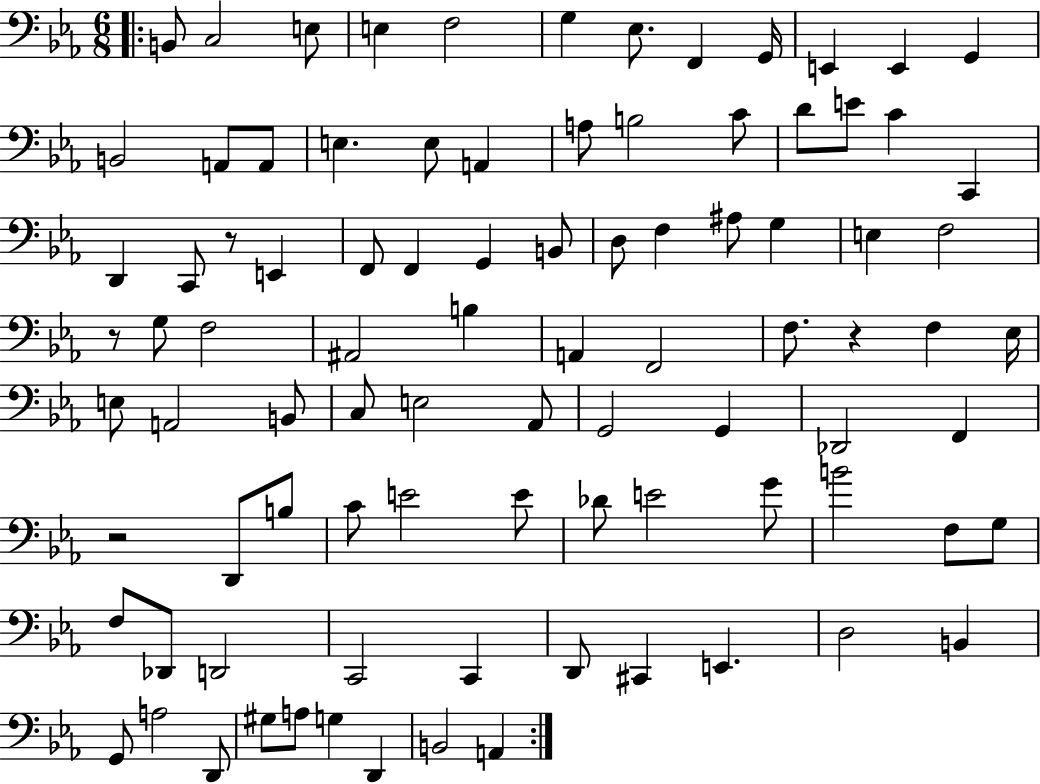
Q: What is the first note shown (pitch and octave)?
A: B2